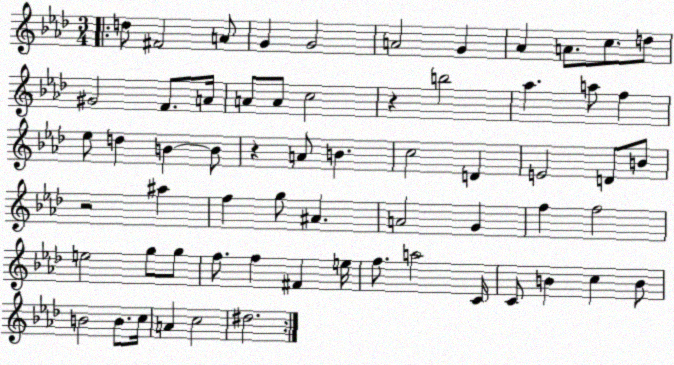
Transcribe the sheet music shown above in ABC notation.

X:1
T:
M:3/4
L:1/8
K:Ab
|: =d ^F4 =A | G2 G4 | =A4 G2 | A2 =A3/2 c3/2 =d |
^G4 F3/2 =A/2 | =A =A c4 | z2 =b4 | a3 =a f2 |
e =d2 =B2- =B | z2 =A =B3 | c4 =D2 | =E4 =D =B |
z4 ^a2 | f2 g ^A3 | =A4 G2 | f2 f4 |
=e4 g g | f3/2 f2 ^F2 =e/2 | f3/2 =a4 C/2 | C =B2 c2 =B |
=B4 =B3/2 c/2 | =A2 c4 | ^d6 :|